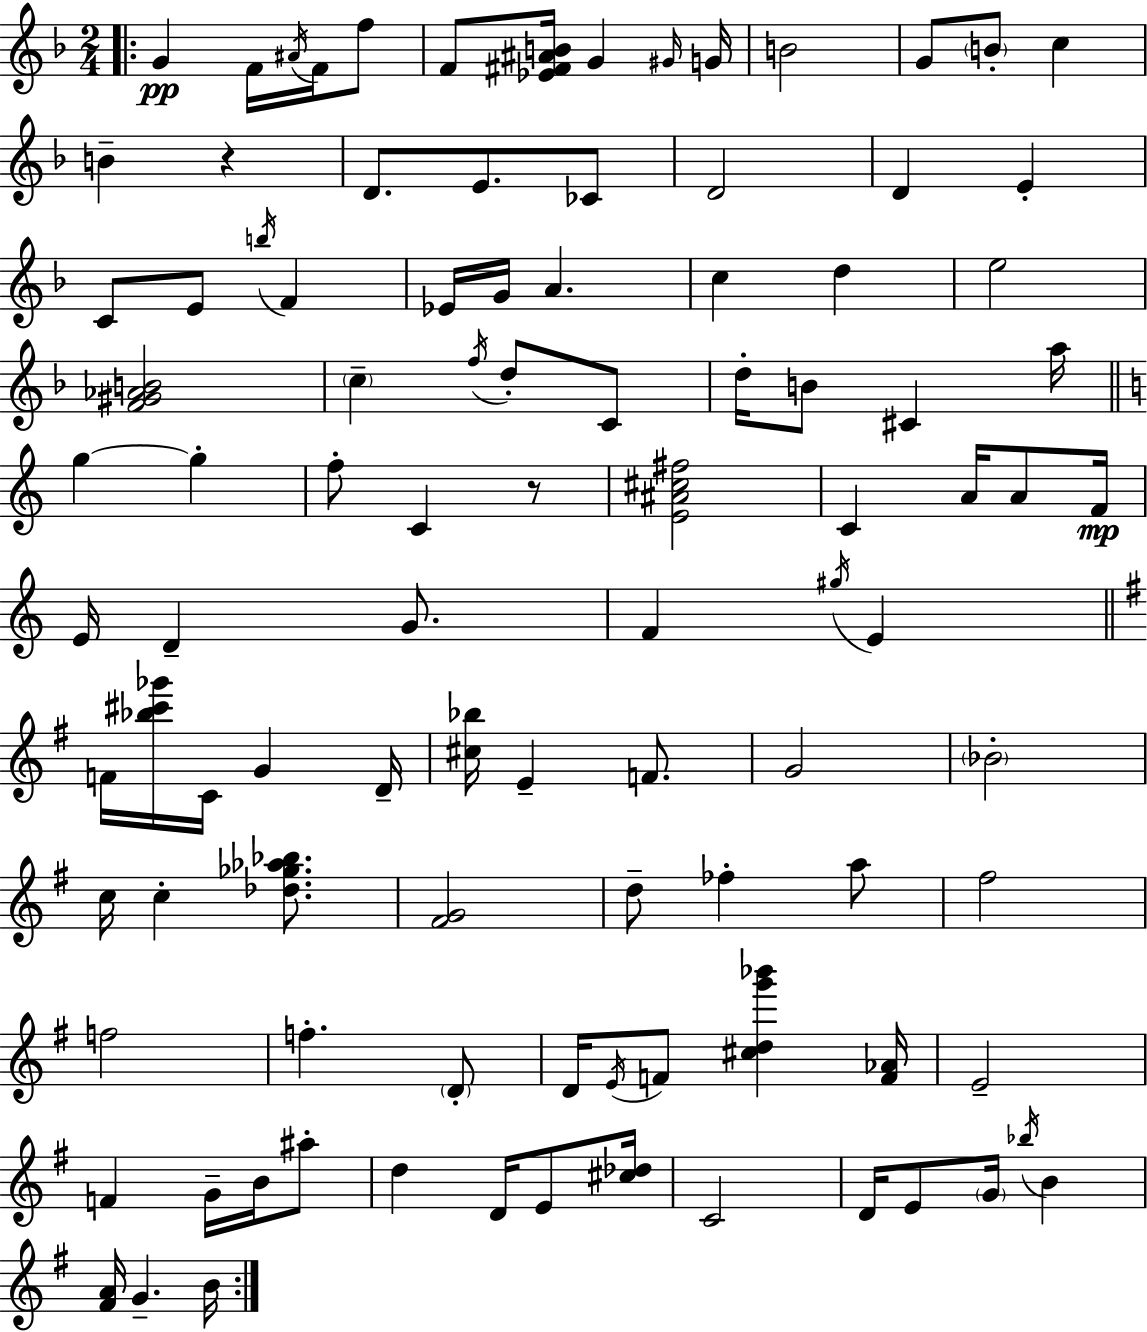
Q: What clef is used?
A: treble